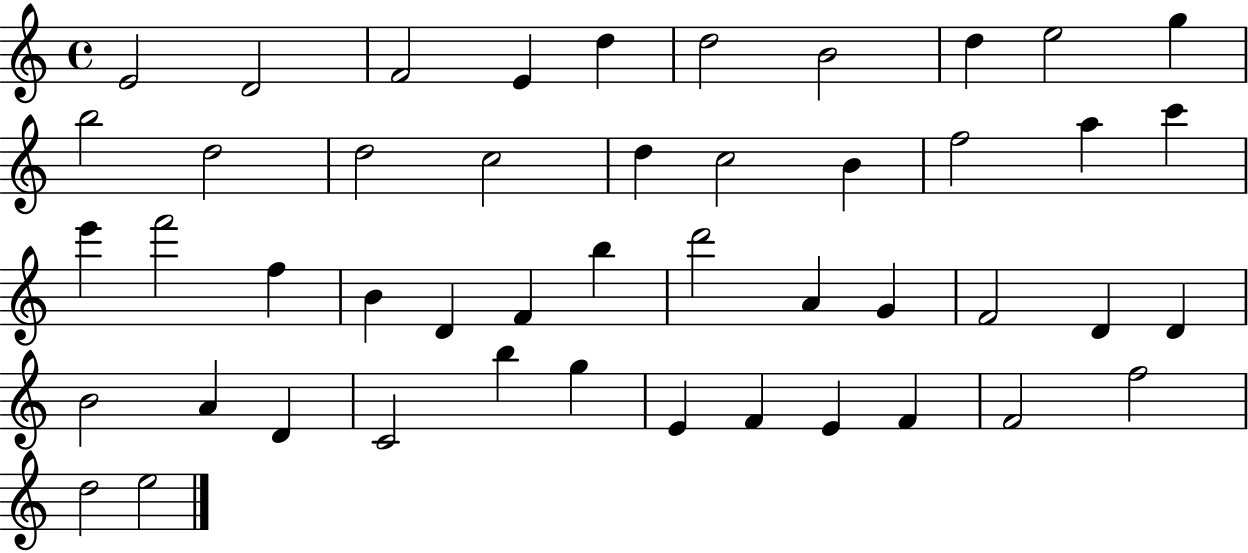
{
  \clef treble
  \time 4/4
  \defaultTimeSignature
  \key c \major
  e'2 d'2 | f'2 e'4 d''4 | d''2 b'2 | d''4 e''2 g''4 | \break b''2 d''2 | d''2 c''2 | d''4 c''2 b'4 | f''2 a''4 c'''4 | \break e'''4 f'''2 f''4 | b'4 d'4 f'4 b''4 | d'''2 a'4 g'4 | f'2 d'4 d'4 | \break b'2 a'4 d'4 | c'2 b''4 g''4 | e'4 f'4 e'4 f'4 | f'2 f''2 | \break d''2 e''2 | \bar "|."
}